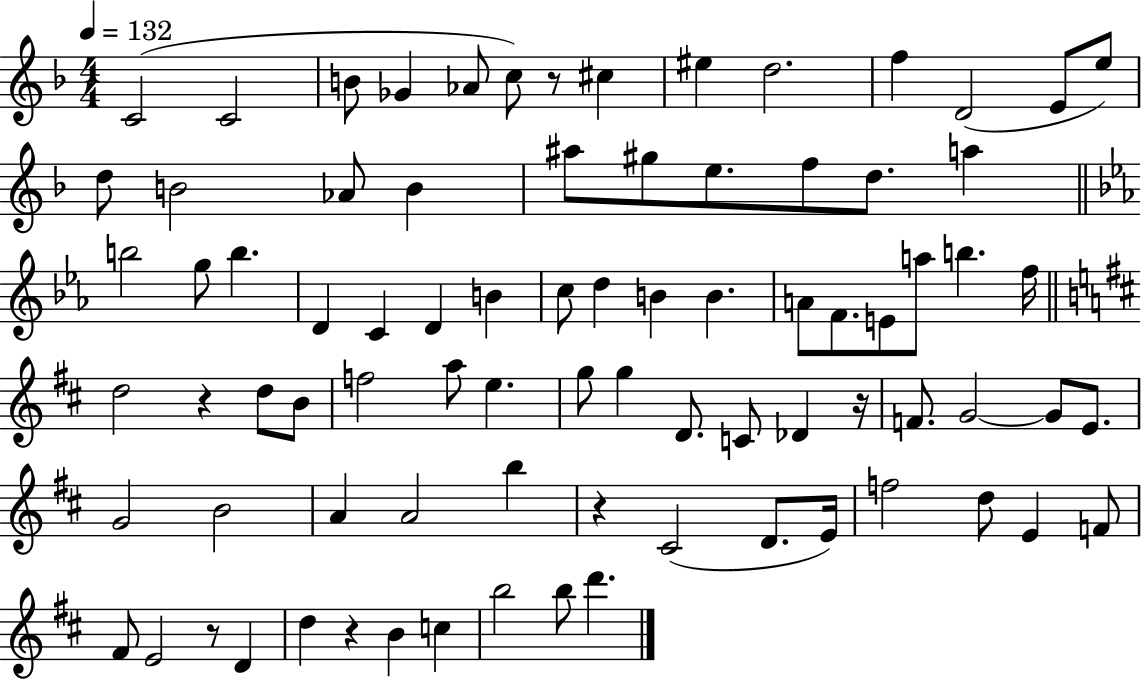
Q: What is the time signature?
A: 4/4